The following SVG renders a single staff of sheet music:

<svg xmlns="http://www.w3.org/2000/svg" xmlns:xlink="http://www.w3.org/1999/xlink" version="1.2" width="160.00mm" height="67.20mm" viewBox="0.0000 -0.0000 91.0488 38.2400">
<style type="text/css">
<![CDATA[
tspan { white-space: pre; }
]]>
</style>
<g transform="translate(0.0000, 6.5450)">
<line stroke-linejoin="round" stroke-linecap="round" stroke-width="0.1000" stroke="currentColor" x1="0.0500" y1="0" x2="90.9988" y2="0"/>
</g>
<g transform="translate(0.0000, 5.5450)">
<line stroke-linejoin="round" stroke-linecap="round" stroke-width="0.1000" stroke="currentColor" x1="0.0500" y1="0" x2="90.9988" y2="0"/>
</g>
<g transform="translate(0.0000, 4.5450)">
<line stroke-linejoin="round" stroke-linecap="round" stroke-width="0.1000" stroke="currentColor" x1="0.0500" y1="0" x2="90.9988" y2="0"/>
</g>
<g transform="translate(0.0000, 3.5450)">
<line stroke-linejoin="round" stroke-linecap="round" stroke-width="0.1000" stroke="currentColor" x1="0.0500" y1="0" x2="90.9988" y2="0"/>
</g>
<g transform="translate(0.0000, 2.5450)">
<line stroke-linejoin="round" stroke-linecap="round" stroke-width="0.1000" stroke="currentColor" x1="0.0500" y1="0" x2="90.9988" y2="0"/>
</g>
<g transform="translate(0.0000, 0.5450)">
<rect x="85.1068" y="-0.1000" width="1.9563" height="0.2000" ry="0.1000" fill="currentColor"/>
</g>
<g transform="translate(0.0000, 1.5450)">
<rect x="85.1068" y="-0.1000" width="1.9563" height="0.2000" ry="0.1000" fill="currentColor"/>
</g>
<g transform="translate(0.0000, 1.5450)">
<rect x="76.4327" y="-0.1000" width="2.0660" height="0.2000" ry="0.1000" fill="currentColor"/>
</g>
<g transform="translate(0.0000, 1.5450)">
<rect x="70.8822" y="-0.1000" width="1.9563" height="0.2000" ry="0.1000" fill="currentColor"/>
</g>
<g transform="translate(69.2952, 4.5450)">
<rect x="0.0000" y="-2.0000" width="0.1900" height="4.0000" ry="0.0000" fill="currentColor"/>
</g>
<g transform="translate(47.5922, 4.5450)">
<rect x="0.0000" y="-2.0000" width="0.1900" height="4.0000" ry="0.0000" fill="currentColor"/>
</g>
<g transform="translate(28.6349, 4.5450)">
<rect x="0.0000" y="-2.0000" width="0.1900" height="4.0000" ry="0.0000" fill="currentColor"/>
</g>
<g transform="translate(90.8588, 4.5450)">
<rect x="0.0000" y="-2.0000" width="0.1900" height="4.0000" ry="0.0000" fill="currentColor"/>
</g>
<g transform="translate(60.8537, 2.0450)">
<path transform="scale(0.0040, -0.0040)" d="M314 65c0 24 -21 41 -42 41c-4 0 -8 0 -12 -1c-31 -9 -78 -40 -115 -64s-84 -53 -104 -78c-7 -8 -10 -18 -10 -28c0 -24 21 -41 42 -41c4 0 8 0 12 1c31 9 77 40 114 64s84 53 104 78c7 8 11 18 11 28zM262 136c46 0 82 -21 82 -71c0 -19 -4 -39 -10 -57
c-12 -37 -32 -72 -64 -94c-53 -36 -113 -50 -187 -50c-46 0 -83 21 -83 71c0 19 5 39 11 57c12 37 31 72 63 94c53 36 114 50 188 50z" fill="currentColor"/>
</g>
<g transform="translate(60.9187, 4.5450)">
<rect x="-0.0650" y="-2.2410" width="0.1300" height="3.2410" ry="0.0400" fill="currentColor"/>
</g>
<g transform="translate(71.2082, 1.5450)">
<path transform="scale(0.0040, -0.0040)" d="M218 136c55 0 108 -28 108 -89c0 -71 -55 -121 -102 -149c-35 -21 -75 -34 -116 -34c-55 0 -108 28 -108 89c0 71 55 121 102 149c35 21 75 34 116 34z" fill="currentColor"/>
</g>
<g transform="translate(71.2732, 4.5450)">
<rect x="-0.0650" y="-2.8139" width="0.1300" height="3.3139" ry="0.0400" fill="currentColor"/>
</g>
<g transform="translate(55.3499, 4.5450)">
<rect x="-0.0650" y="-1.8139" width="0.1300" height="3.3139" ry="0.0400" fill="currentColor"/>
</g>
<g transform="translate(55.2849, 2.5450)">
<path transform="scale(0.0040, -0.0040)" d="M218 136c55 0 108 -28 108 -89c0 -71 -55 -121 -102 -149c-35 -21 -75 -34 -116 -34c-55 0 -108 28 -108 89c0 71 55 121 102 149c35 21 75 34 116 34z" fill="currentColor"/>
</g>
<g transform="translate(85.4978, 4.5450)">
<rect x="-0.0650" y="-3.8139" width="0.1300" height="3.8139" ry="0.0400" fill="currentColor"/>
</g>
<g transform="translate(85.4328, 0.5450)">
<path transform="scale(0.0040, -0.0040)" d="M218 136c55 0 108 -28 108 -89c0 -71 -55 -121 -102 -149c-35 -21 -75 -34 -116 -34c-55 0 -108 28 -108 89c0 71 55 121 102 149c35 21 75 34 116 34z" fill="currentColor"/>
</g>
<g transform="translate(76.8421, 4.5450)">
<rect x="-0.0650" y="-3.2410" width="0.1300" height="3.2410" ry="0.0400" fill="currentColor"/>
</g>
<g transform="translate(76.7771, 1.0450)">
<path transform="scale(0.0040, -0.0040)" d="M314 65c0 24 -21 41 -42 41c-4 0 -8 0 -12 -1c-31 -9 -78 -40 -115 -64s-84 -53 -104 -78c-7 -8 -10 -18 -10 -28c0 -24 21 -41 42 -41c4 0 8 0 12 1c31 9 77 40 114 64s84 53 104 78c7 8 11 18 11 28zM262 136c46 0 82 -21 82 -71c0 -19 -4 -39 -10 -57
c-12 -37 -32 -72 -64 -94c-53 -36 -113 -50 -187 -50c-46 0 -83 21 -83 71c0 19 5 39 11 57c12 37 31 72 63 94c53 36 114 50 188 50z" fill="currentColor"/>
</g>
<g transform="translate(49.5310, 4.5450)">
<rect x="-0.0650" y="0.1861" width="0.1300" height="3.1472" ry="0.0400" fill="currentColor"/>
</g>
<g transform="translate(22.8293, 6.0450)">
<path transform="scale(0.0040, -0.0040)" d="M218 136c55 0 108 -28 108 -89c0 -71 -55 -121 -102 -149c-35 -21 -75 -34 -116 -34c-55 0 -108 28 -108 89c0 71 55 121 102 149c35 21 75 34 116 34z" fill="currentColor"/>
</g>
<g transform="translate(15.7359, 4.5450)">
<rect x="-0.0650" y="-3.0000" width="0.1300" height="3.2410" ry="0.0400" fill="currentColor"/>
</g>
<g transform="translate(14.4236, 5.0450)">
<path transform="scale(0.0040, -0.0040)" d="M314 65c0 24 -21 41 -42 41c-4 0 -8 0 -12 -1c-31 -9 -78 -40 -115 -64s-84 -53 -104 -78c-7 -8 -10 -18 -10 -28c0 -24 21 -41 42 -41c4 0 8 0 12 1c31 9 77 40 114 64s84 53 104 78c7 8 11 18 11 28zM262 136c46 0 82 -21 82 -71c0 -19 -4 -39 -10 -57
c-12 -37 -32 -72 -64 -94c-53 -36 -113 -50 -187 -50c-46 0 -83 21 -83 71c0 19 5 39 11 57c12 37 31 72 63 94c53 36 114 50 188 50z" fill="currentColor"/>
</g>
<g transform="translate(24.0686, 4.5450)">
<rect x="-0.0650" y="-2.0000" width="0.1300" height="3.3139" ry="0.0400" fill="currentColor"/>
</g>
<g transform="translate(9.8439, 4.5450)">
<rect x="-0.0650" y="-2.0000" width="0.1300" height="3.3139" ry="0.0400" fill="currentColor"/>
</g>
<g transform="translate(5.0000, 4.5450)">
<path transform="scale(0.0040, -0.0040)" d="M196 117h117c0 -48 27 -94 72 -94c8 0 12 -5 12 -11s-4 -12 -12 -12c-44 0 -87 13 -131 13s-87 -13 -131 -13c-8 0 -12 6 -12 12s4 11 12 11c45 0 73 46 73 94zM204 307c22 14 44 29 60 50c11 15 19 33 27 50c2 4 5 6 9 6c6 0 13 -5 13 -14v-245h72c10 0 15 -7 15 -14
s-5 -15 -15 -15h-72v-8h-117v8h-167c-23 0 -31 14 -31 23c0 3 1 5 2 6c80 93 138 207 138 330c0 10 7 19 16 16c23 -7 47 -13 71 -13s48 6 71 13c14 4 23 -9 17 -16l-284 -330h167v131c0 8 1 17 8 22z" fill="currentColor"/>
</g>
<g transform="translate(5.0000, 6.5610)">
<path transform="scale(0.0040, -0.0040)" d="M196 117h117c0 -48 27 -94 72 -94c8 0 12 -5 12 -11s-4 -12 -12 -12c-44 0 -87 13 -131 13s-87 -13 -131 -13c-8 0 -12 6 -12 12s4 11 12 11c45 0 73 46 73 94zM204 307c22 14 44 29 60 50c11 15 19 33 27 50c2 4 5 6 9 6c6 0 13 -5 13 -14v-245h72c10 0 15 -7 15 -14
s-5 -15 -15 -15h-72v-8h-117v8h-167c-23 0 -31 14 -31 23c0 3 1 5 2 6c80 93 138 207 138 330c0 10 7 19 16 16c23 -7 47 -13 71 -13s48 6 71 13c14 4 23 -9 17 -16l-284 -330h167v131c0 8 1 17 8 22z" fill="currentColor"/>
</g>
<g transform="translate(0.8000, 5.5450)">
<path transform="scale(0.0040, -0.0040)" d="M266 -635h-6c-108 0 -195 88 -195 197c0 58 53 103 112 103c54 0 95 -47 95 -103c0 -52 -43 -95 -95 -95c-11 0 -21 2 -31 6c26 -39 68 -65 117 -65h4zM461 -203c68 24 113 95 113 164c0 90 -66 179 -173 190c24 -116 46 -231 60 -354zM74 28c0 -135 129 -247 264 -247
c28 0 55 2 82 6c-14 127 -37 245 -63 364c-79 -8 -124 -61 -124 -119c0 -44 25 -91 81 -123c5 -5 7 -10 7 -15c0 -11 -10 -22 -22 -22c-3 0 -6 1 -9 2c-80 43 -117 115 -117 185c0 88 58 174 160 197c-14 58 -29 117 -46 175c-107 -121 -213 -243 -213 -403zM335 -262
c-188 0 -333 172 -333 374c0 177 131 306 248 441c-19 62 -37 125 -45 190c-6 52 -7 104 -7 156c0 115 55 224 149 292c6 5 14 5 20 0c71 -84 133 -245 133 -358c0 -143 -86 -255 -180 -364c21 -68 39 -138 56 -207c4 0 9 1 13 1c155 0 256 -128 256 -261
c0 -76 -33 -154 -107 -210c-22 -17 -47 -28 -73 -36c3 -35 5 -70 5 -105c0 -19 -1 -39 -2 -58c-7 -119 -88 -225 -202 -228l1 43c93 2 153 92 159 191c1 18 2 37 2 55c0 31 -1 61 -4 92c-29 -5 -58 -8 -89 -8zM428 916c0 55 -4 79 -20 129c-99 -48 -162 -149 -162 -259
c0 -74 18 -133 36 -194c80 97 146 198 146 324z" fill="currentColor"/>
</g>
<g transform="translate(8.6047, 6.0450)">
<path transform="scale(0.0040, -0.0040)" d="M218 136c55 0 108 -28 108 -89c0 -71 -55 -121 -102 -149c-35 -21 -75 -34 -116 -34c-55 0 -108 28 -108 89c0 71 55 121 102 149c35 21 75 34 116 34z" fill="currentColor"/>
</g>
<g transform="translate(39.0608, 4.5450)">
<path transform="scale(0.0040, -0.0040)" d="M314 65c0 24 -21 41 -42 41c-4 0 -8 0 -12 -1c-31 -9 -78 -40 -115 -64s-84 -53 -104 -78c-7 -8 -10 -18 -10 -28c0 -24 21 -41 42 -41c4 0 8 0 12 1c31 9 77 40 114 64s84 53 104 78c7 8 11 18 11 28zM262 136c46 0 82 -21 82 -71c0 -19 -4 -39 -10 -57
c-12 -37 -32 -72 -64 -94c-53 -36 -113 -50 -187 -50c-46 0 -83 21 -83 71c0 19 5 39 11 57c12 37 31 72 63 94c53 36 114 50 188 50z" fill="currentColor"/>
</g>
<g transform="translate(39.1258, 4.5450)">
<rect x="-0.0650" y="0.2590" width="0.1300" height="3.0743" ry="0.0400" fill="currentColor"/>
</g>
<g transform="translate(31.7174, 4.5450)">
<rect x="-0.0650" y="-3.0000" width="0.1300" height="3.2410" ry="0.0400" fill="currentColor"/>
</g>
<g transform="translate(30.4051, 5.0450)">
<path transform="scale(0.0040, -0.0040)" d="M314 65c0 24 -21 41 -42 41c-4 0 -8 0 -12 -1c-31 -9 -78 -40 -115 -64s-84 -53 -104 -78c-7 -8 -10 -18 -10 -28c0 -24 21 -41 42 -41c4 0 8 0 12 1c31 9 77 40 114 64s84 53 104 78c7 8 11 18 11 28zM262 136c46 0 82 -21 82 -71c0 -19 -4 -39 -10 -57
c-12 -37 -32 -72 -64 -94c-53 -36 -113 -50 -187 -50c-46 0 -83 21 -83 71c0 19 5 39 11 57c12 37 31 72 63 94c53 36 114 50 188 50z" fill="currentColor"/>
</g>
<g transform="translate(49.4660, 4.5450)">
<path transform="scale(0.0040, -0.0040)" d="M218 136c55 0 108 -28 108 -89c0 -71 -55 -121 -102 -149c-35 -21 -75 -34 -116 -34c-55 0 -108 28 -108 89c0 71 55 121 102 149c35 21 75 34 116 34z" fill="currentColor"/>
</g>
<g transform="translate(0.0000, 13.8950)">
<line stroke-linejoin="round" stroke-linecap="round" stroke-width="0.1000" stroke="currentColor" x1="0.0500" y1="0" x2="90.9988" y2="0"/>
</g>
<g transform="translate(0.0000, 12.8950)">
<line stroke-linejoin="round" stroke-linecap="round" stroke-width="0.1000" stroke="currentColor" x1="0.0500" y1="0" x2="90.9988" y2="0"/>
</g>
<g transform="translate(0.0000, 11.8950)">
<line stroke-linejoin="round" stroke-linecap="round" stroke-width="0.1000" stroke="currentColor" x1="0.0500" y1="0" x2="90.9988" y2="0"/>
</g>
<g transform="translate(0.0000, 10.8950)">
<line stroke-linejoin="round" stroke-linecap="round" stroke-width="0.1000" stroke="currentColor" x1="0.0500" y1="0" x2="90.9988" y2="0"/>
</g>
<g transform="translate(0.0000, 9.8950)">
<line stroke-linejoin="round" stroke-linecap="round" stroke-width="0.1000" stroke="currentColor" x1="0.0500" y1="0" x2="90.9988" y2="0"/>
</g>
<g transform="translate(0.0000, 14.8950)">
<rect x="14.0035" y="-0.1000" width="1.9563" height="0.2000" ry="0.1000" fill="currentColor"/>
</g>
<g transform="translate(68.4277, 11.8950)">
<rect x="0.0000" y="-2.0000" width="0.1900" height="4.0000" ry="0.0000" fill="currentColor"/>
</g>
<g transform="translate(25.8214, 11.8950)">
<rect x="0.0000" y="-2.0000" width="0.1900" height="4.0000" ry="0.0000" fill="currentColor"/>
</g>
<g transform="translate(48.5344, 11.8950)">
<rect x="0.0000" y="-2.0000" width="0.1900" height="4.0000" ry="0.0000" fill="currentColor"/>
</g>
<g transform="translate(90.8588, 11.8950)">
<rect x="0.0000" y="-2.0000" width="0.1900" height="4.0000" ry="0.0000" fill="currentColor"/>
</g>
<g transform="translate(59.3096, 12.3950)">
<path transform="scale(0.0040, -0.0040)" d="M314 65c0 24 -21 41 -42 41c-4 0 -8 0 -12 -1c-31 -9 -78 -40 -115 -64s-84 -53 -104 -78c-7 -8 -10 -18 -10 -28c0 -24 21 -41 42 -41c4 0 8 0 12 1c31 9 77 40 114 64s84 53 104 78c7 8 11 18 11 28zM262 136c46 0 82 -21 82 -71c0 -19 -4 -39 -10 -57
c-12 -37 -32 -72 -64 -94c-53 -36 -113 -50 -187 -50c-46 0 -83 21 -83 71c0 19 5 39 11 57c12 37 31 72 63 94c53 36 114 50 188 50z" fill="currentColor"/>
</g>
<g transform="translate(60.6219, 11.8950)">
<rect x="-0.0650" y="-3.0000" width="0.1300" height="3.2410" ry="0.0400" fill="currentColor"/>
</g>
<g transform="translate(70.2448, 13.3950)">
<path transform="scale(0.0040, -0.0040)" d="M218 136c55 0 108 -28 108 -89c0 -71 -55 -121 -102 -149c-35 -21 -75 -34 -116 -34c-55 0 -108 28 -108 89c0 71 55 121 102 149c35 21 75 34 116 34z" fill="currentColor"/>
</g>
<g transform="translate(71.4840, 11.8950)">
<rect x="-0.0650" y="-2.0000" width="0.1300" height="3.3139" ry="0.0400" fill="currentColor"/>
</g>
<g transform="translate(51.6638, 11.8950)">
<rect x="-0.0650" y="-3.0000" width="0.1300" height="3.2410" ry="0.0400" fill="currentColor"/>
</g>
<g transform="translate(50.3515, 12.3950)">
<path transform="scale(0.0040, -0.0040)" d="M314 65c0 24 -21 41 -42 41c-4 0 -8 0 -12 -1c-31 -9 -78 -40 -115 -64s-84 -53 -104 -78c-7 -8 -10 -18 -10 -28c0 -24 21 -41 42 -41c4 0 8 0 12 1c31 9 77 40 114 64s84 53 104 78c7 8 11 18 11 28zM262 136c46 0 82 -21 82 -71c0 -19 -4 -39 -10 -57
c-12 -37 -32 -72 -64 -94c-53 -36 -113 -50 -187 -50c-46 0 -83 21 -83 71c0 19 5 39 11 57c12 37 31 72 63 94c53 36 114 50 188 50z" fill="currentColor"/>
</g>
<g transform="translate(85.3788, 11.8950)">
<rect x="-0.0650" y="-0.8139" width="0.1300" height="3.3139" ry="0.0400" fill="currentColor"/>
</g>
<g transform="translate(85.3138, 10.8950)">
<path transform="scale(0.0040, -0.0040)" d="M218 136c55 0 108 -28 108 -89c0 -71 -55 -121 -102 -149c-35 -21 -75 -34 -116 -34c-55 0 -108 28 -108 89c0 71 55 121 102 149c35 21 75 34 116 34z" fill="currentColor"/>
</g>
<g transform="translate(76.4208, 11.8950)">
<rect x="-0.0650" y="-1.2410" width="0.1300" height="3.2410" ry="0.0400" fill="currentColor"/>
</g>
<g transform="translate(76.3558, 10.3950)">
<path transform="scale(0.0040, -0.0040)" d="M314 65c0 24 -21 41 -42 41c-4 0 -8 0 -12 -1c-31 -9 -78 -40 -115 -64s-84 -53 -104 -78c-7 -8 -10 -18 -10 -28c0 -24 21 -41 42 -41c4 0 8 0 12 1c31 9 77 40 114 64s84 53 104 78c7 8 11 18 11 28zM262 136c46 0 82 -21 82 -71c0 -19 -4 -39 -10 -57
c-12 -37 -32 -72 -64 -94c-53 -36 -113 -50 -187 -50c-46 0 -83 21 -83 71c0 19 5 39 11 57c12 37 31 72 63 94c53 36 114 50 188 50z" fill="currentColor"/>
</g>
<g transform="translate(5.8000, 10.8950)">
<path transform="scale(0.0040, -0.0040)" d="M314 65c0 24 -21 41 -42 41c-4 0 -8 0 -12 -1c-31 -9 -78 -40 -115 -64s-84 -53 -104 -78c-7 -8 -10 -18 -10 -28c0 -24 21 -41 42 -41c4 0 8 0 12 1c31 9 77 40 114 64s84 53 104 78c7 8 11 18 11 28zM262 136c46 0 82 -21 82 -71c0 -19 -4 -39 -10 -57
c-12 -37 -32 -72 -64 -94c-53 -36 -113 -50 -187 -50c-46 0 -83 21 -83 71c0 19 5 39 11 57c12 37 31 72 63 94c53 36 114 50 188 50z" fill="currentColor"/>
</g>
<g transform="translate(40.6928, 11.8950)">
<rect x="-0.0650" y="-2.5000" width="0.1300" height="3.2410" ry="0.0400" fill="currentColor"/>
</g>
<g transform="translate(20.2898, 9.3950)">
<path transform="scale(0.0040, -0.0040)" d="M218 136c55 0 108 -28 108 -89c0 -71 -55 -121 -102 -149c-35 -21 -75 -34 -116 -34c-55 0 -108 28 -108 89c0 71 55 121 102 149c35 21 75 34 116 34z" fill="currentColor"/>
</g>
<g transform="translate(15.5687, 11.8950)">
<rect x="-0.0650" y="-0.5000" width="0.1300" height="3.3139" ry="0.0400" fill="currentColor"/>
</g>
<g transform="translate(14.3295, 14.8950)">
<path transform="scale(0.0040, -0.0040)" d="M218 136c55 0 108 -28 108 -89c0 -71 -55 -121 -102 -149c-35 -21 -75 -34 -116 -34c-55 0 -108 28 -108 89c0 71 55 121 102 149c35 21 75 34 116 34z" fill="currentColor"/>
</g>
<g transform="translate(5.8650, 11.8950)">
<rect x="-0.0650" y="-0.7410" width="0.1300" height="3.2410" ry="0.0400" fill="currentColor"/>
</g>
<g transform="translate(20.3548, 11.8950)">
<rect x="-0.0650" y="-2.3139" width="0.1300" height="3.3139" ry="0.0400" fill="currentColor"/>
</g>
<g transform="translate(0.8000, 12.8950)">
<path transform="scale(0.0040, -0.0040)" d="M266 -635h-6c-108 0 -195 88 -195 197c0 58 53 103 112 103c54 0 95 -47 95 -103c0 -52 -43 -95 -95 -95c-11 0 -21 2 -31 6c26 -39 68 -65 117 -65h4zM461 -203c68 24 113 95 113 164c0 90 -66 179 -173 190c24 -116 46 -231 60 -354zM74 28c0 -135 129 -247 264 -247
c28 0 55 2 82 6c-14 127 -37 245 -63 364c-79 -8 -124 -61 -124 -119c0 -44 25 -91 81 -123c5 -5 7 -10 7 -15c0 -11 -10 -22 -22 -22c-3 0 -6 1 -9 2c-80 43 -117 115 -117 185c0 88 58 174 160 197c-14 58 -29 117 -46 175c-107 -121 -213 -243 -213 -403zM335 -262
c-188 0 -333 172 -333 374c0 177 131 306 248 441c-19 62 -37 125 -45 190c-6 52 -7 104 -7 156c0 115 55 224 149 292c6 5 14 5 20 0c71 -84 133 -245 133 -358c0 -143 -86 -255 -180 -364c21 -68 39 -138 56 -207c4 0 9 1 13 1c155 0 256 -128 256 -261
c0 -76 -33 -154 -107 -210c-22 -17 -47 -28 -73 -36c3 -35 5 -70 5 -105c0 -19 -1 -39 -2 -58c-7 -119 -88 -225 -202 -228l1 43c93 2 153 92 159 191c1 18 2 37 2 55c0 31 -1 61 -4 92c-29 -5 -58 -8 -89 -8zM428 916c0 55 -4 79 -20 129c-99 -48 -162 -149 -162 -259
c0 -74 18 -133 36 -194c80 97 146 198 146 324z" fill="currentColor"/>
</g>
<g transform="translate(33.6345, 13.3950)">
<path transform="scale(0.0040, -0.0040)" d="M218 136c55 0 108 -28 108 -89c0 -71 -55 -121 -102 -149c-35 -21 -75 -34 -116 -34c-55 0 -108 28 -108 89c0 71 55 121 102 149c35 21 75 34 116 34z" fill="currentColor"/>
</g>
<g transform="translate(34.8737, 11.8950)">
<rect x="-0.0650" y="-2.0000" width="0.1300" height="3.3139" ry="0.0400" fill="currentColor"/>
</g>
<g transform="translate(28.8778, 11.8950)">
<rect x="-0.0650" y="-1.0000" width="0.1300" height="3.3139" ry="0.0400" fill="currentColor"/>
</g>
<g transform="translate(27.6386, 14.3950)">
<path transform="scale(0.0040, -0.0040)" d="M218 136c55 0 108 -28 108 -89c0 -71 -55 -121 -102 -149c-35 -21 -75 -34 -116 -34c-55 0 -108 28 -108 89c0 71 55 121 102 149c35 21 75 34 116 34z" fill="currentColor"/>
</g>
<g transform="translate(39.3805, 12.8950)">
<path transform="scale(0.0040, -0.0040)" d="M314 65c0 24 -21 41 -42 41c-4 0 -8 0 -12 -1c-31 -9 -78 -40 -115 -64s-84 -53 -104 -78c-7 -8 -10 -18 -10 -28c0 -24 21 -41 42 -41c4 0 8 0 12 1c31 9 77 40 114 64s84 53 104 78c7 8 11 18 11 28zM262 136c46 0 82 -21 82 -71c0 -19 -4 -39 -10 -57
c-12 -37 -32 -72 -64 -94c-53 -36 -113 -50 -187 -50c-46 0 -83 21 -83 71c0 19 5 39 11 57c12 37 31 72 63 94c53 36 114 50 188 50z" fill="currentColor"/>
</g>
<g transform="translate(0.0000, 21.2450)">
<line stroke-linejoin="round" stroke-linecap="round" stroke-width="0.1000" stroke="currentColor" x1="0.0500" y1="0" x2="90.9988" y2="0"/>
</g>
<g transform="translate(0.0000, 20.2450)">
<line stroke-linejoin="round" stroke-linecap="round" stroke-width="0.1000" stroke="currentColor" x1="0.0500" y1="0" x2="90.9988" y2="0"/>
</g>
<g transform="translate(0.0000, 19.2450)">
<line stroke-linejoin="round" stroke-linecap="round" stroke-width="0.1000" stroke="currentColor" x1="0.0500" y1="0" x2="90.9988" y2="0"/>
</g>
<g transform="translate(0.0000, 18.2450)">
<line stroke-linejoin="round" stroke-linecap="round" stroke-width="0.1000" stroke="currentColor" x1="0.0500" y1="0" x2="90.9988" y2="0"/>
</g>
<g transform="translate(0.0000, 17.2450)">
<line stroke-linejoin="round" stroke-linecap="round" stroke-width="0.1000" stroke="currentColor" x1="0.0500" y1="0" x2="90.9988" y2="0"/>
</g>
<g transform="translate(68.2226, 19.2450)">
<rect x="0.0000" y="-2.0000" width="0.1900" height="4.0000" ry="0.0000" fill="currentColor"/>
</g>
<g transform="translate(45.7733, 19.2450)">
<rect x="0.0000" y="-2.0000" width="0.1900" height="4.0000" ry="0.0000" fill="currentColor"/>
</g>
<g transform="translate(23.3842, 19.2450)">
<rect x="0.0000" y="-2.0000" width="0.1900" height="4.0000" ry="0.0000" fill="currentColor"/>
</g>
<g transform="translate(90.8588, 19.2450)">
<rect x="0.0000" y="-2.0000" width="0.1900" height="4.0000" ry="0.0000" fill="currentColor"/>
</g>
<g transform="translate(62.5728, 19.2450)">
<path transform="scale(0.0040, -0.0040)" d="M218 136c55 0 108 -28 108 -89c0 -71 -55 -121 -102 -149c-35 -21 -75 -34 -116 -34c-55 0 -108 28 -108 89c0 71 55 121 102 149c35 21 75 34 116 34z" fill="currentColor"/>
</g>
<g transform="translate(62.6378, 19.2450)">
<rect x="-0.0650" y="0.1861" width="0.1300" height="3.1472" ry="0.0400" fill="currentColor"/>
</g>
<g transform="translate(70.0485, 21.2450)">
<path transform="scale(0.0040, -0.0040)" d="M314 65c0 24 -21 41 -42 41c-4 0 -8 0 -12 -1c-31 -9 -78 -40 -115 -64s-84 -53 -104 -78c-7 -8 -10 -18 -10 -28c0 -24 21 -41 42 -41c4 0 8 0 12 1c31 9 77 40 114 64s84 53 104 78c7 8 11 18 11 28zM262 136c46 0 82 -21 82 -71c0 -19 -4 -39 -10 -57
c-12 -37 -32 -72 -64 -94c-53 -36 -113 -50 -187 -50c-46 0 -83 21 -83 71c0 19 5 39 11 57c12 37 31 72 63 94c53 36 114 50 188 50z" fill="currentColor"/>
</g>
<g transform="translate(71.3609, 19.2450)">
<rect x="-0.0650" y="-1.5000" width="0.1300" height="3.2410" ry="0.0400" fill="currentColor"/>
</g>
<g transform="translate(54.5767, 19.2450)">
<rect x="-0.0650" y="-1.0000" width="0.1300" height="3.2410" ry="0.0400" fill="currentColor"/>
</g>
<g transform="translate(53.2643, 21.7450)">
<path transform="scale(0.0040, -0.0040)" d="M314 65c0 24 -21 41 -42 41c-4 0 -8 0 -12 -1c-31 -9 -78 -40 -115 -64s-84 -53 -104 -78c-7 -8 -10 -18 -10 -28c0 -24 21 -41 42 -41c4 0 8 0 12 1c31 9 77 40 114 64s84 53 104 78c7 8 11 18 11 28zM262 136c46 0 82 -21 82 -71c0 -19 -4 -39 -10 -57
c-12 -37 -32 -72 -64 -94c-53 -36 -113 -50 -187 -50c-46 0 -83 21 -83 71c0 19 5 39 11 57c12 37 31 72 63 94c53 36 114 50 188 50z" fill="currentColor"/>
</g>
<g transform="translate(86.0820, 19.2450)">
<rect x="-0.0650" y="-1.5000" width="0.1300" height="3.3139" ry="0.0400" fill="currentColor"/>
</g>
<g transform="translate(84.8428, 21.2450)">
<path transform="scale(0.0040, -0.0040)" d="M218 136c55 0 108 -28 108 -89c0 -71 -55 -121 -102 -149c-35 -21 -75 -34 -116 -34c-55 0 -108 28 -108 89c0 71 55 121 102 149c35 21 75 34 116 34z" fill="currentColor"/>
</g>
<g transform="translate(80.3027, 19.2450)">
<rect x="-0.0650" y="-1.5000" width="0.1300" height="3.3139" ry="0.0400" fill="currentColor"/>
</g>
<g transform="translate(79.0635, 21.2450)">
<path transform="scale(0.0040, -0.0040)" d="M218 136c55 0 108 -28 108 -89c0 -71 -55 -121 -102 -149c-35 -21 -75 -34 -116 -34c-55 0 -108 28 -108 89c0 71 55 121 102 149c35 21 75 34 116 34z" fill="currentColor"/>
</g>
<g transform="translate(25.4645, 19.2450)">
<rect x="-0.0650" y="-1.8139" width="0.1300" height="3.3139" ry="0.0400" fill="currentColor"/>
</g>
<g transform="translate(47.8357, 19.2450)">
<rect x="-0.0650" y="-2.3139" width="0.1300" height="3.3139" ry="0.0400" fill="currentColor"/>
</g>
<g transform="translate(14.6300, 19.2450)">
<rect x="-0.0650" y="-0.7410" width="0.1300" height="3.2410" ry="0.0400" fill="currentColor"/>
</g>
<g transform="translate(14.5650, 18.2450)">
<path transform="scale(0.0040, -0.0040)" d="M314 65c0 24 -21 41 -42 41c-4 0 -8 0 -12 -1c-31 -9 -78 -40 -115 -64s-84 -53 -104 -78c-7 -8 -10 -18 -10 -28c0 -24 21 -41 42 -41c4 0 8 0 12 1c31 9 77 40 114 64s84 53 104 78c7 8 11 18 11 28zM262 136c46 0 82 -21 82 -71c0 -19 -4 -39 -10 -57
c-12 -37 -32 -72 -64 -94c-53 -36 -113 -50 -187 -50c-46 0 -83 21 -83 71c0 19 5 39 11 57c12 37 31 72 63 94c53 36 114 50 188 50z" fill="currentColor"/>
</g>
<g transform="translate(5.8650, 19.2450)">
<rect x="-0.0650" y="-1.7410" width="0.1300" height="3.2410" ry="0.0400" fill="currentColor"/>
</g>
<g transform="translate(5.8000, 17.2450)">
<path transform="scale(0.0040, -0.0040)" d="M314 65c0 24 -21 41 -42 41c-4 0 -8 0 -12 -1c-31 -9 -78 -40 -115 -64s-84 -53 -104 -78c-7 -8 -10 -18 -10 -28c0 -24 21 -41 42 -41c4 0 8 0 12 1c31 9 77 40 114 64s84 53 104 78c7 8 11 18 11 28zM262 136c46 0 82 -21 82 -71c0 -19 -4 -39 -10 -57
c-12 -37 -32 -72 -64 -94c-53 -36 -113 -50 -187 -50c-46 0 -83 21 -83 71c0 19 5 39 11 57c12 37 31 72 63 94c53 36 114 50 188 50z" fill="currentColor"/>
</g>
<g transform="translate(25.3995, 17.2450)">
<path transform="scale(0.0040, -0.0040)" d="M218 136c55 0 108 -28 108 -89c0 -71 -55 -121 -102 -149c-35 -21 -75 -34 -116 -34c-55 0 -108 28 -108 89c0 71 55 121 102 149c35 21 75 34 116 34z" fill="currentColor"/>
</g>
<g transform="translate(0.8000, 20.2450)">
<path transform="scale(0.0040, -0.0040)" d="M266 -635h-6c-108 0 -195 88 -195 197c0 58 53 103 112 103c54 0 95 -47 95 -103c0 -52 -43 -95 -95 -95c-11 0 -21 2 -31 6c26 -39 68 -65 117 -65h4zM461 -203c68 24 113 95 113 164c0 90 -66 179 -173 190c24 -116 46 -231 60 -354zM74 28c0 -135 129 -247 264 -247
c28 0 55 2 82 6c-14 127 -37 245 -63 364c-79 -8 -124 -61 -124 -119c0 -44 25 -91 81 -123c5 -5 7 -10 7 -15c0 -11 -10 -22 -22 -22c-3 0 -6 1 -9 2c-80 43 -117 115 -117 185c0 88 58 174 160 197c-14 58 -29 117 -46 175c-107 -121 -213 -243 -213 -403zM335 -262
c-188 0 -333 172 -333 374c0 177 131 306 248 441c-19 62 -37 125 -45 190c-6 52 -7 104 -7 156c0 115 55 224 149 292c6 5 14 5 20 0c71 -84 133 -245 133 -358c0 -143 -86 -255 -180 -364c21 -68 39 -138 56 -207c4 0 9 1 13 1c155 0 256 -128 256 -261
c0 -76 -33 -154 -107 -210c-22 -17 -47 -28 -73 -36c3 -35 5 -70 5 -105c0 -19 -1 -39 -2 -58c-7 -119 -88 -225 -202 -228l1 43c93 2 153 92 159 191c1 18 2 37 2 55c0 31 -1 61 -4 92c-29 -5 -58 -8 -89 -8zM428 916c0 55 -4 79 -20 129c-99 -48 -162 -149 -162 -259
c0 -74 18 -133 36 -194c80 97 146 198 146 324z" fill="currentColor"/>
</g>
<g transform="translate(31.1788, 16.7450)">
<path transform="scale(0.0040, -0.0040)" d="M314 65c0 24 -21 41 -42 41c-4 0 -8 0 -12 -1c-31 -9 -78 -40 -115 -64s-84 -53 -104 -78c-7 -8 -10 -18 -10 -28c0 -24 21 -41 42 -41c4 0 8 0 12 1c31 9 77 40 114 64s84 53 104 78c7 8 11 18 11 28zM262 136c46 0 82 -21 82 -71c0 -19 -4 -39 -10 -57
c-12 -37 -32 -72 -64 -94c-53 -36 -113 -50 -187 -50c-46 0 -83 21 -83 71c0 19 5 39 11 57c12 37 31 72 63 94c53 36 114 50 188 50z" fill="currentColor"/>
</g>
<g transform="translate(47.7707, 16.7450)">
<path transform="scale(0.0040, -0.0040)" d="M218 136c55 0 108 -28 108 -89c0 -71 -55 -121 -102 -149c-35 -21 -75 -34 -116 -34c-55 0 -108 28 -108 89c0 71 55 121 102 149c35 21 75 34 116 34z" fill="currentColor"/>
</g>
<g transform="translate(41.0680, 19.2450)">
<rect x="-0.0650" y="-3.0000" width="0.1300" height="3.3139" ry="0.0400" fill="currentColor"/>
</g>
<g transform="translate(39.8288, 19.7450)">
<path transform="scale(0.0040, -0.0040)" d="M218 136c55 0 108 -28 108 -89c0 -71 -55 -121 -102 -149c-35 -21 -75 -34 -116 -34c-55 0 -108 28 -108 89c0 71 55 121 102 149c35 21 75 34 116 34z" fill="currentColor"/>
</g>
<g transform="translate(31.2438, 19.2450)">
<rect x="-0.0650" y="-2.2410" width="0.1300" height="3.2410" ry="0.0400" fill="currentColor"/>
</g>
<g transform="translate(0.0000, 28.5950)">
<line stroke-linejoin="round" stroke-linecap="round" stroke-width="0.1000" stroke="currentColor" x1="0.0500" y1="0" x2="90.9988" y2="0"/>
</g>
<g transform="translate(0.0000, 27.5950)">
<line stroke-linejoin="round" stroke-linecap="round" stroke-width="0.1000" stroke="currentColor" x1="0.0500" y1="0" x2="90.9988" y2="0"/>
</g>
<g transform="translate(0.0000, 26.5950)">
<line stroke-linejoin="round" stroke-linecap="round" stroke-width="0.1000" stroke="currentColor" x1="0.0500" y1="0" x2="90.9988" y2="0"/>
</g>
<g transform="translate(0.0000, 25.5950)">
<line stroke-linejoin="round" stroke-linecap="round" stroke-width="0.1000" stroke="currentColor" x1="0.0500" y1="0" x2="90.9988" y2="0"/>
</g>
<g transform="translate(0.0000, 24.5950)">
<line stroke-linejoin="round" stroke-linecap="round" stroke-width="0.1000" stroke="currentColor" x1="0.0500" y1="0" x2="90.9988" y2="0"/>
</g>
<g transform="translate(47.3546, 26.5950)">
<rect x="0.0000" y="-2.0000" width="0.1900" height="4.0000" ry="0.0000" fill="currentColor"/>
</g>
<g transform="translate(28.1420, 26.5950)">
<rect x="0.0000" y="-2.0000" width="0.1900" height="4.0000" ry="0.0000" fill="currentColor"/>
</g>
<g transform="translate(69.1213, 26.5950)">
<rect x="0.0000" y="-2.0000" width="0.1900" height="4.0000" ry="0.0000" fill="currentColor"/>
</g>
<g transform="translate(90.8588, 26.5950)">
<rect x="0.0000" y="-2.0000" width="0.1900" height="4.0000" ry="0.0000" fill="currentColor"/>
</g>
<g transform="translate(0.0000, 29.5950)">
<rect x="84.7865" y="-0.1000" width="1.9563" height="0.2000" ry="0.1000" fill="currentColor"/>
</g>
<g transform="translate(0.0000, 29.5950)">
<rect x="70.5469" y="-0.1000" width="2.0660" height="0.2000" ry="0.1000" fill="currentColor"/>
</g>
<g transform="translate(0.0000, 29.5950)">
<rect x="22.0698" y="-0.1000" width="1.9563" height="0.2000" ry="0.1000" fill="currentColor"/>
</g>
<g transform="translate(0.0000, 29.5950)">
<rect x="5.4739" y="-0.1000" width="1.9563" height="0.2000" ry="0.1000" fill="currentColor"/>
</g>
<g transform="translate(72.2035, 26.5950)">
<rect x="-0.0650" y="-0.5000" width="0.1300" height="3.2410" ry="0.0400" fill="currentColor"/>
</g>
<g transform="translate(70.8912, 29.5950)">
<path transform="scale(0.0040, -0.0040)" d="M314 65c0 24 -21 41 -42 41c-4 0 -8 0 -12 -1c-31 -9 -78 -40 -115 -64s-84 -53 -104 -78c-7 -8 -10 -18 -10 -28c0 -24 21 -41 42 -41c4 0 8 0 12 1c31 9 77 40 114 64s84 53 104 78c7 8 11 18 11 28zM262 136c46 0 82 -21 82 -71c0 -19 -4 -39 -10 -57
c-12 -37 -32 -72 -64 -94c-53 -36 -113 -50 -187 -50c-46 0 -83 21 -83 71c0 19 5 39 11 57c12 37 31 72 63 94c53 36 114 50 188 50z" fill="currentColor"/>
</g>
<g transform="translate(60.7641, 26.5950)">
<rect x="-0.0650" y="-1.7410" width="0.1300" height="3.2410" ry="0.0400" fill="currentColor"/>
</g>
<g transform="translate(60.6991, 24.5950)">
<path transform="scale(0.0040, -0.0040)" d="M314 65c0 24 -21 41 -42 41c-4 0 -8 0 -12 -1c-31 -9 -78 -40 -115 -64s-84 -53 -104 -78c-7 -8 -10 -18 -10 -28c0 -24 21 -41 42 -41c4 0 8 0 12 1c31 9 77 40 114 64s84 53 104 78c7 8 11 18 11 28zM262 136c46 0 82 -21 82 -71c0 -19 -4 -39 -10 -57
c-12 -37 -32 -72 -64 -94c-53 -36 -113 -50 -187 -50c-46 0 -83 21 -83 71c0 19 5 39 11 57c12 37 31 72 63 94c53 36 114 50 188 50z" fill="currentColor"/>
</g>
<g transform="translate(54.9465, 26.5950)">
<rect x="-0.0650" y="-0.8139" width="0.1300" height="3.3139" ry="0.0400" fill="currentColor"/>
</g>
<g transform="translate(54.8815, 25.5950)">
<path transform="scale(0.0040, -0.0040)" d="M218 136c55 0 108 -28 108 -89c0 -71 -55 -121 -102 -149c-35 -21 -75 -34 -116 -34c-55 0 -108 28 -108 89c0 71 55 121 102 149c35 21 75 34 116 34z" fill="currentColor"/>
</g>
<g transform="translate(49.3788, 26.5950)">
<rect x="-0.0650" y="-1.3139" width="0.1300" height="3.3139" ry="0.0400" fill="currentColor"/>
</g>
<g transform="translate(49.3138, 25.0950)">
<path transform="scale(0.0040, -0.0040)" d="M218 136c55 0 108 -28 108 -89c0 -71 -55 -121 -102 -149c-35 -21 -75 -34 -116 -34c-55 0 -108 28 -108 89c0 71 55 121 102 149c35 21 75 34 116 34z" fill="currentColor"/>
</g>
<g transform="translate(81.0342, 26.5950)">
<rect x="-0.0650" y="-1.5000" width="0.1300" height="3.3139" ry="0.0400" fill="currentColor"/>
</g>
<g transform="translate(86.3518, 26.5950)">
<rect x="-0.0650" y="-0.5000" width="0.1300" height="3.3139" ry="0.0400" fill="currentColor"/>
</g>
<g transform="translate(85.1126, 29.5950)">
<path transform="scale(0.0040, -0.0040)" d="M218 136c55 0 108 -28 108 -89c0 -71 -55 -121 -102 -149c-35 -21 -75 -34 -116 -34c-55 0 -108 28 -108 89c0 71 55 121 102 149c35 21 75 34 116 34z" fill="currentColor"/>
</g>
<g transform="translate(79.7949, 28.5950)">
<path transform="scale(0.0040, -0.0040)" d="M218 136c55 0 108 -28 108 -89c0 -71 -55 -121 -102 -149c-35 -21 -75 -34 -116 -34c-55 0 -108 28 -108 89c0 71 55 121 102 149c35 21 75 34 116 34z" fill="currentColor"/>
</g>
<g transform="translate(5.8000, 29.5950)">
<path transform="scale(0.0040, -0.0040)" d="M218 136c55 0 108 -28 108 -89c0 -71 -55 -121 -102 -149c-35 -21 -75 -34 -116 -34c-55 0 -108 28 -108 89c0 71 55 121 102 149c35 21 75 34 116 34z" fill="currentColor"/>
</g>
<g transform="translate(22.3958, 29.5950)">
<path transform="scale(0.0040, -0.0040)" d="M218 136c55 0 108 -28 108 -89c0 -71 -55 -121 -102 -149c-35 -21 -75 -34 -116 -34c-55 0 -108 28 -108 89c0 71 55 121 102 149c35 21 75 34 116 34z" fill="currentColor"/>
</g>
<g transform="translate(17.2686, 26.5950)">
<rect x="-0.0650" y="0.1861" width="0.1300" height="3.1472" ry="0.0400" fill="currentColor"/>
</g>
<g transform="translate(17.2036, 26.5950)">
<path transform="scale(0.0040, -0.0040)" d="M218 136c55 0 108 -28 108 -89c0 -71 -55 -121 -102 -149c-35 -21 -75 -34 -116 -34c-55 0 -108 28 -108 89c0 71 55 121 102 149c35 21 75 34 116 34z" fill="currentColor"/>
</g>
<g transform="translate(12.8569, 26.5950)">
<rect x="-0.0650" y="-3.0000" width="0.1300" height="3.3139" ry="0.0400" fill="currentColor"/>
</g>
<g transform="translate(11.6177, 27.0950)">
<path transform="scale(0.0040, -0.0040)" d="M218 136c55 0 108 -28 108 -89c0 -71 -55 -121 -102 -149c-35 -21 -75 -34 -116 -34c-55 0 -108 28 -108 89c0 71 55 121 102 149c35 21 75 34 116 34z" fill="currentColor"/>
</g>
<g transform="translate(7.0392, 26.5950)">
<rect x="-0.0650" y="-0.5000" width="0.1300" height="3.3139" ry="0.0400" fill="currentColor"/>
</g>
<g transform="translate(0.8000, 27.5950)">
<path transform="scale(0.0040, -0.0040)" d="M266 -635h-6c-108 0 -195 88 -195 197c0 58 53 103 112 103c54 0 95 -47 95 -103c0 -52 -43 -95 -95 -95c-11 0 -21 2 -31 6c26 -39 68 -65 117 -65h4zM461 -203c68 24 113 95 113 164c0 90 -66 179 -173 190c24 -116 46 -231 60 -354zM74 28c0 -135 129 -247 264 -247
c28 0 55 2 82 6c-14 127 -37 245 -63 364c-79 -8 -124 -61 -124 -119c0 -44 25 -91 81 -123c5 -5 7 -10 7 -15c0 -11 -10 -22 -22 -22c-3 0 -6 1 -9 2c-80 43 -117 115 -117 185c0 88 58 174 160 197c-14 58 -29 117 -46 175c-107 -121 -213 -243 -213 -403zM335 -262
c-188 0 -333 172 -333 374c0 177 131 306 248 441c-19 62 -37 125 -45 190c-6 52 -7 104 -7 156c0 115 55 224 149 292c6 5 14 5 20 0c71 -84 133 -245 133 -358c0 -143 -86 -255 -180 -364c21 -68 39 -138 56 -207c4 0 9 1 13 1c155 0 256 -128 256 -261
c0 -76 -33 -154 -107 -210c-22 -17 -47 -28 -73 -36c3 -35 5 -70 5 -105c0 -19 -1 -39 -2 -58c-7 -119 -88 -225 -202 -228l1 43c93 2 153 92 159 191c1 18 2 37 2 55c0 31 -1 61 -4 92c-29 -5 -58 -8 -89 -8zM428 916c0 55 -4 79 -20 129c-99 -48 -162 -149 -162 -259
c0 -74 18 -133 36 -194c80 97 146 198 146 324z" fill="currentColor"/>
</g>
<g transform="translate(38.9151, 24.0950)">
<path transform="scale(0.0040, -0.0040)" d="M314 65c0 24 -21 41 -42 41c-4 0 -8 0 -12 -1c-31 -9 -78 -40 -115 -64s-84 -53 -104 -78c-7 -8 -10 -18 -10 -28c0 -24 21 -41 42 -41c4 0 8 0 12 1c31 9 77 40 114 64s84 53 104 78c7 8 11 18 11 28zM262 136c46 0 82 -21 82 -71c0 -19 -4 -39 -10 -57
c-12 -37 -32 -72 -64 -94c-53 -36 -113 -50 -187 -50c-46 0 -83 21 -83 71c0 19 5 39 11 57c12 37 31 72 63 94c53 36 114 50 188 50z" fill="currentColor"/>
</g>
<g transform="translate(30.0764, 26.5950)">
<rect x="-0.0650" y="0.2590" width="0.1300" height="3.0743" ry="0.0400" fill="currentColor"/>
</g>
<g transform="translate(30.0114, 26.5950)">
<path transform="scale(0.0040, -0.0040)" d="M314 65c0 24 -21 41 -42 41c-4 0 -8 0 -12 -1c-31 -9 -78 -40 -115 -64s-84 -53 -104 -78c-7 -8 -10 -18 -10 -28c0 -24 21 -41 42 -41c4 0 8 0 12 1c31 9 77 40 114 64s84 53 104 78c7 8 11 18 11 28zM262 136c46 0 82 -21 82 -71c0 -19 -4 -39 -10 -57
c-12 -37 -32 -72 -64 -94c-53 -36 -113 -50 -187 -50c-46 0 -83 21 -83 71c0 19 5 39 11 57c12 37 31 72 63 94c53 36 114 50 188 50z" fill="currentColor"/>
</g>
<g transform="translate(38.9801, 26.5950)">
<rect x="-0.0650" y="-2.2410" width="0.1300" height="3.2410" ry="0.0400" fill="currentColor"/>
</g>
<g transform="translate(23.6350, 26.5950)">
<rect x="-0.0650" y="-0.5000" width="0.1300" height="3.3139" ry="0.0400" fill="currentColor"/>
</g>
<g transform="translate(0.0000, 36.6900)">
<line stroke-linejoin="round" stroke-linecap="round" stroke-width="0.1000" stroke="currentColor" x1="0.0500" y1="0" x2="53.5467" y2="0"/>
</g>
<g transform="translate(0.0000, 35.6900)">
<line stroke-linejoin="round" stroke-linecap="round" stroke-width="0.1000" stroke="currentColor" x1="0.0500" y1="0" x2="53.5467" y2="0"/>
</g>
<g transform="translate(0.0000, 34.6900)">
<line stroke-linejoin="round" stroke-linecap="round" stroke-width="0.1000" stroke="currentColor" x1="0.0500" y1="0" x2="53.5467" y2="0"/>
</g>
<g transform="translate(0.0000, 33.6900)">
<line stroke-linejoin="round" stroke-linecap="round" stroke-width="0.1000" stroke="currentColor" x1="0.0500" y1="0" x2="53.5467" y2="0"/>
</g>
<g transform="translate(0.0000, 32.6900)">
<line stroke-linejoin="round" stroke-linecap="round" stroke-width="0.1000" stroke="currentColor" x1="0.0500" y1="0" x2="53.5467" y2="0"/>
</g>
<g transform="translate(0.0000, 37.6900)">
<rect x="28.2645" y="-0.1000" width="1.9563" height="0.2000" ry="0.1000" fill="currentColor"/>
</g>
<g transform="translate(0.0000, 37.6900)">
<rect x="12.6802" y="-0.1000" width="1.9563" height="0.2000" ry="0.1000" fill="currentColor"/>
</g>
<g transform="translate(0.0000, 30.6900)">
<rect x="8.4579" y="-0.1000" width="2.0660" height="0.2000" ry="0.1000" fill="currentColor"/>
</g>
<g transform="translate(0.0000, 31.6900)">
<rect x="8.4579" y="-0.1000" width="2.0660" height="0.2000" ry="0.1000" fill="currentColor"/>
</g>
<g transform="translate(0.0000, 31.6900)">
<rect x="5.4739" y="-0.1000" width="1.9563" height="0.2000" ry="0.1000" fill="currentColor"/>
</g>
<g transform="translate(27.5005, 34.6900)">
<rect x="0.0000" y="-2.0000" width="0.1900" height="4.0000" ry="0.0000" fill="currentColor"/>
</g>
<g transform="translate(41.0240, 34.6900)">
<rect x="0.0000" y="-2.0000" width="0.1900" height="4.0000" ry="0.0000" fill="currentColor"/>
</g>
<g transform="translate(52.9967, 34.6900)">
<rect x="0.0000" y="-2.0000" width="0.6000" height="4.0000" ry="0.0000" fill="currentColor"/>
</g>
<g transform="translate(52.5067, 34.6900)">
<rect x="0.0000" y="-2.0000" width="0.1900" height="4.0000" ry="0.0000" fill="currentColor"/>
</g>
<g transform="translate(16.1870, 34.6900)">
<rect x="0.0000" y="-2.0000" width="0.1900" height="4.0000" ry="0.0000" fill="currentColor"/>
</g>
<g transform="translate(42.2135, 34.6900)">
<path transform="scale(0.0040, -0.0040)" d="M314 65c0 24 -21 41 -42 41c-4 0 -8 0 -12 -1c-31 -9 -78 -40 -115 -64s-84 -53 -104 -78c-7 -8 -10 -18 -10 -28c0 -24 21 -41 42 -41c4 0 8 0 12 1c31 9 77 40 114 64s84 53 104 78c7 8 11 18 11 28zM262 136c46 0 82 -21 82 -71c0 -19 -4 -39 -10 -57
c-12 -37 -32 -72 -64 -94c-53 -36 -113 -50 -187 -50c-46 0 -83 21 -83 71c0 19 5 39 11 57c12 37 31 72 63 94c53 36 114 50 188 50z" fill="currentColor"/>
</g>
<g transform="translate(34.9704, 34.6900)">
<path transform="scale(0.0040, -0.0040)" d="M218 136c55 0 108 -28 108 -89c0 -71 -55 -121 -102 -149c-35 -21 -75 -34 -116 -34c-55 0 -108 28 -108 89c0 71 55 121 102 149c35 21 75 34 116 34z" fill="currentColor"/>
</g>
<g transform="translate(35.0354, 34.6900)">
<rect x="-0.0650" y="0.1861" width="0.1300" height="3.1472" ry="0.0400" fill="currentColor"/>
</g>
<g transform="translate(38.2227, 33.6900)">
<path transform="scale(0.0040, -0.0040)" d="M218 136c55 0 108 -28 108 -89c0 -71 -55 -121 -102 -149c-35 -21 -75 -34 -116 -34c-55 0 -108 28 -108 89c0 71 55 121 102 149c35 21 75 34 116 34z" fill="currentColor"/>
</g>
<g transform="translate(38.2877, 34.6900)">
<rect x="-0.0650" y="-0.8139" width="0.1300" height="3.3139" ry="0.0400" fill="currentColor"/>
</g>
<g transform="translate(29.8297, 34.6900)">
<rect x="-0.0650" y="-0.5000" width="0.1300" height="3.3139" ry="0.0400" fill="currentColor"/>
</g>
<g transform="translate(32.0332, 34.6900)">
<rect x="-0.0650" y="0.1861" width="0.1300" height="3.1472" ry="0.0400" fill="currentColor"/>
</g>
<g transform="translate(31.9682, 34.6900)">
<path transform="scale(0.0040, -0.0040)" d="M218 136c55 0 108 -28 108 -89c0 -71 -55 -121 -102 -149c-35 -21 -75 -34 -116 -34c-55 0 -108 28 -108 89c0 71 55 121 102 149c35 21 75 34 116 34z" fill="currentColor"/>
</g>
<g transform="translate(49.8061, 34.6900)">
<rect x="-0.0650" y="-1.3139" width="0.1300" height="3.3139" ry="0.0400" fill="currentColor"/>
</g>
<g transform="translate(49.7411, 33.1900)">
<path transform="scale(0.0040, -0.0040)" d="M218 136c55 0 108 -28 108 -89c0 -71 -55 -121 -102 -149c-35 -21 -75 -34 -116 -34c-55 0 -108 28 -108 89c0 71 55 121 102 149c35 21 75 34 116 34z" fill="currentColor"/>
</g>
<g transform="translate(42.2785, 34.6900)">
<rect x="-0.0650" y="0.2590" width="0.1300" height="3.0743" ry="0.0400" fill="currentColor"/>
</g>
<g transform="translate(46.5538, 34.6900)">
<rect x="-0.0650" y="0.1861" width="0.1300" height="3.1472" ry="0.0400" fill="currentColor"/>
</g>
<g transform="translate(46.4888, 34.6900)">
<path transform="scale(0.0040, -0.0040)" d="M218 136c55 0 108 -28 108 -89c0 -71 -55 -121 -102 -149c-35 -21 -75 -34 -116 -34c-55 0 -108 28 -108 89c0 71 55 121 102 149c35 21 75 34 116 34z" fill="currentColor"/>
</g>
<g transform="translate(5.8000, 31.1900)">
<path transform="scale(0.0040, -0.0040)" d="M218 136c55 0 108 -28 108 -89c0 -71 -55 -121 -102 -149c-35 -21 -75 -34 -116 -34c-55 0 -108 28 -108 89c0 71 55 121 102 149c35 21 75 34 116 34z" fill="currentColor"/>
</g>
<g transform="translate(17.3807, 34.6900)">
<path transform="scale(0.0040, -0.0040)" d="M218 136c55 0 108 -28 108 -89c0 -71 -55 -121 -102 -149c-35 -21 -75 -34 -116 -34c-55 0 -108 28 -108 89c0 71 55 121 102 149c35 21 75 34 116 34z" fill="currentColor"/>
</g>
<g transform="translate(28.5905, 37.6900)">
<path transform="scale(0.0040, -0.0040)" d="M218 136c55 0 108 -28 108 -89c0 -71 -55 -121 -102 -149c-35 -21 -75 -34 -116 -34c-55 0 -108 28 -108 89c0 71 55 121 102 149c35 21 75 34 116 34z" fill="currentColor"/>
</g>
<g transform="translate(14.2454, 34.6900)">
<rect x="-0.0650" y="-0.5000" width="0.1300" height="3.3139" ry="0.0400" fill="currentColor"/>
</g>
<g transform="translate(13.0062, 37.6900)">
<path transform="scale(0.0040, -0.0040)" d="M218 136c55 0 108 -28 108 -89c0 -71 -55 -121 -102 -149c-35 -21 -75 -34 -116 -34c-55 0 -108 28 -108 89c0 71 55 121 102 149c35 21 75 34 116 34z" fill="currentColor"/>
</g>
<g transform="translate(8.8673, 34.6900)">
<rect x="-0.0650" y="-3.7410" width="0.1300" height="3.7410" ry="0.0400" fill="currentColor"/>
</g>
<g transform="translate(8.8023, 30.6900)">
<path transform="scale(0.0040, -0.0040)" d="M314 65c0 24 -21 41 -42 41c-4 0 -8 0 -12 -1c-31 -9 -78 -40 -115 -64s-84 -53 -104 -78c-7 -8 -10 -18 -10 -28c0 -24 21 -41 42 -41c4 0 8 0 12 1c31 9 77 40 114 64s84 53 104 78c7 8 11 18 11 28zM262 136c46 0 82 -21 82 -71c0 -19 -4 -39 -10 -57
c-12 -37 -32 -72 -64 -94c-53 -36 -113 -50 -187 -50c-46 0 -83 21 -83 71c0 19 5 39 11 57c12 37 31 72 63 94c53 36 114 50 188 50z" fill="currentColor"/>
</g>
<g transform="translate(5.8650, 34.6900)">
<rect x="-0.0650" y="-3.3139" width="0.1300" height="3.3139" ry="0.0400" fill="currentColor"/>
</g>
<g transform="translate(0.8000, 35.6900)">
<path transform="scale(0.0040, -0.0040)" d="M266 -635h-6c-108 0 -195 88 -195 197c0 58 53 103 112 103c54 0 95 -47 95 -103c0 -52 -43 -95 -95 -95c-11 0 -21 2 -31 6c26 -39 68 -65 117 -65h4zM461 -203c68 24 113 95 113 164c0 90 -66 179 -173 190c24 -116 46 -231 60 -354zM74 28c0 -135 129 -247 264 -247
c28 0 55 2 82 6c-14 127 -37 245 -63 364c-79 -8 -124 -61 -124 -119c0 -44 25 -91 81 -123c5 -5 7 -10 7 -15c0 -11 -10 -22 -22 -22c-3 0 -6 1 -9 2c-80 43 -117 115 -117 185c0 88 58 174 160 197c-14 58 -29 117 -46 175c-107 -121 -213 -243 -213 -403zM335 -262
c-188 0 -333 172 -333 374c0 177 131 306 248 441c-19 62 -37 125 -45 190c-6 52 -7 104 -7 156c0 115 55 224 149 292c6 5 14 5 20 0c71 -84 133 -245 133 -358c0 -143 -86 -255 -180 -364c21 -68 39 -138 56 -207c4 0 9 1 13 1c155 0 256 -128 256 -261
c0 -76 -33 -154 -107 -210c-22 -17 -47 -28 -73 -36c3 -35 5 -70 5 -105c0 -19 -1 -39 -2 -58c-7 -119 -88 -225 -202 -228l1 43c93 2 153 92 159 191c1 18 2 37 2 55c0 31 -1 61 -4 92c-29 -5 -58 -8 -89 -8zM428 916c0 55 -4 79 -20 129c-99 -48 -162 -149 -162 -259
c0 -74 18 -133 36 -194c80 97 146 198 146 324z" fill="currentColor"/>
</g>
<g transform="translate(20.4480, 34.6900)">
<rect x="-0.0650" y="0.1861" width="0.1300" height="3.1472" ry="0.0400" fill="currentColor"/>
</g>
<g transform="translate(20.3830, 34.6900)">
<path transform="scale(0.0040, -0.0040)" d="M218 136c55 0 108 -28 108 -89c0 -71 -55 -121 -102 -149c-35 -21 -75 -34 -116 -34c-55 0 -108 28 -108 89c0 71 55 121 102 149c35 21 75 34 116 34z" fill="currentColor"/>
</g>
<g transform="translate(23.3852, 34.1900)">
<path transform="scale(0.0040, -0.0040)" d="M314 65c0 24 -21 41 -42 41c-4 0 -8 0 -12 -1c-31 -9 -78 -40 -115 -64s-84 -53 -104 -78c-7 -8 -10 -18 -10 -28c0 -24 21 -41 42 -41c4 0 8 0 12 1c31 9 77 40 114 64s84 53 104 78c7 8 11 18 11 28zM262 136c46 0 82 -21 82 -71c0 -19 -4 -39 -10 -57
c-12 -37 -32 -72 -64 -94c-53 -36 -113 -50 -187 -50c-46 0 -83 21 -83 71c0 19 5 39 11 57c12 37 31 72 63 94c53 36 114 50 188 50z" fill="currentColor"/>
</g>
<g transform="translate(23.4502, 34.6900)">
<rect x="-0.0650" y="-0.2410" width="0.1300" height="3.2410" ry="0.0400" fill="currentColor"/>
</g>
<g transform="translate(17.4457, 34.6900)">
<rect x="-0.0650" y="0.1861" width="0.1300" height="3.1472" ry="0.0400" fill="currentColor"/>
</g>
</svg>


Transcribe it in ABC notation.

X:1
T:
M:4/4
L:1/8
K:C
F2 A4 F2 | A4 B4 | B2 f2 g4 | a2 b4 c'2 |
d4 C2 g2 | D2 F2 G4 | A4 A4 | F2 e4 d2 |
f4 d4 | f2 g4 A2 | g2 D4 B2 | E4 E2 E2 |
C2 A2 B2 C2 | B4 g4 | e2 d2 f4 | C4 E2 C2 |
b2 c'4 C2 | B2 B2 c4 | C2 B2 B2 d2 | B4 B2 e2 |]